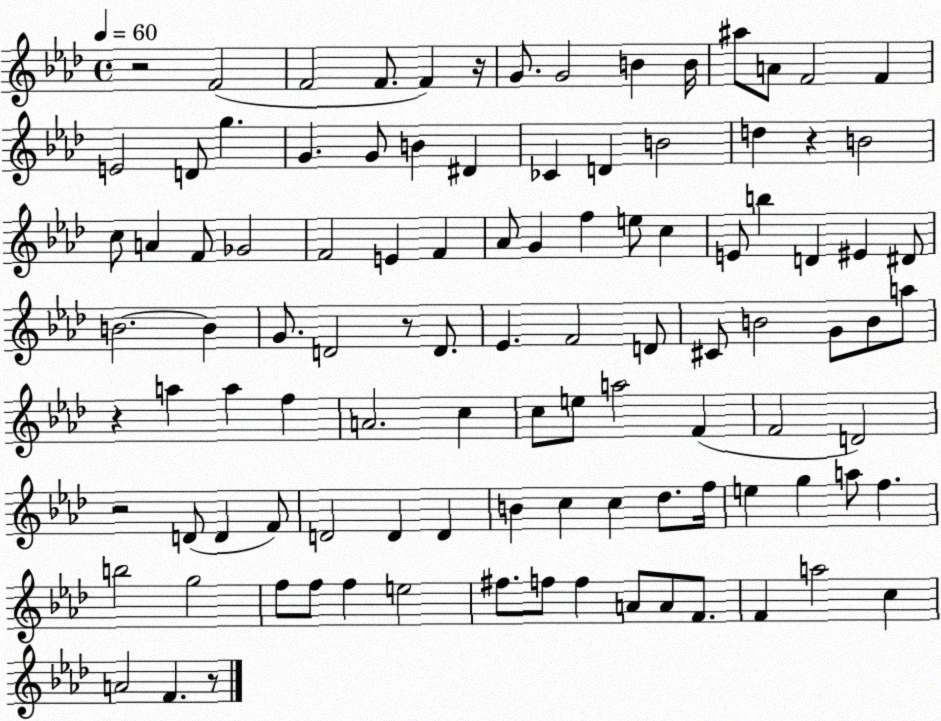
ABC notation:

X:1
T:
M:C
L:1/8
Q:1/4=60
K:Ab
z4 (F4 | F4 F3/2 F2) z/2 | G3/2 G4 =B2 =B/2 | ^a =A F4 F2 |
=E4 =D g3 | G3 G =B2 ^D2 | _C2 =D2 =B4 | =d2 z2 =B4 |
c =A2 F _G4 | F4 =E2 F2 | A G2 f2 =e c2 | =E =b2 =D2 ^E2 ^D |
=B6- =B2 | G3/2 =D4 z =D3/2 | E3 F4 =D | ^C =B4 G =B =a |
z2 =a2 =a2 f2 | =A6 c2 | c =e =a4 (F2 | F4 =D4) |
z4 (=D =D2 F) | =D4 =D2 =D2 | =B2 c2 c2 d3/2 f/2 | =e2 g2 =a f3 |
=b4 g4 | f f f2 =e4 | ^f3/2 =f =f2 =A =A =F3/2 | F2 =a4 c2 |
=A4 F3 z |]